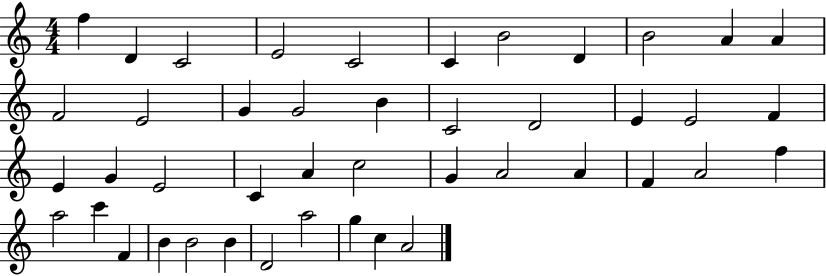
X:1
T:
M:4/4
L:1/8
K:C
f2 D2 C4 | E4 C4 | C2 B4 D2 | B4 A2 A2 |
F4 E4 | G2 G4 B2 | C4 D4 | E2 E4 F2 |
E2 G2 E4 | C2 A2 c4 | G2 A4 A2 | F2 A4 f2 |
a4 c'2 F2 | B2 B4 B2 | D4 a4 | g2 c2 A4 |]